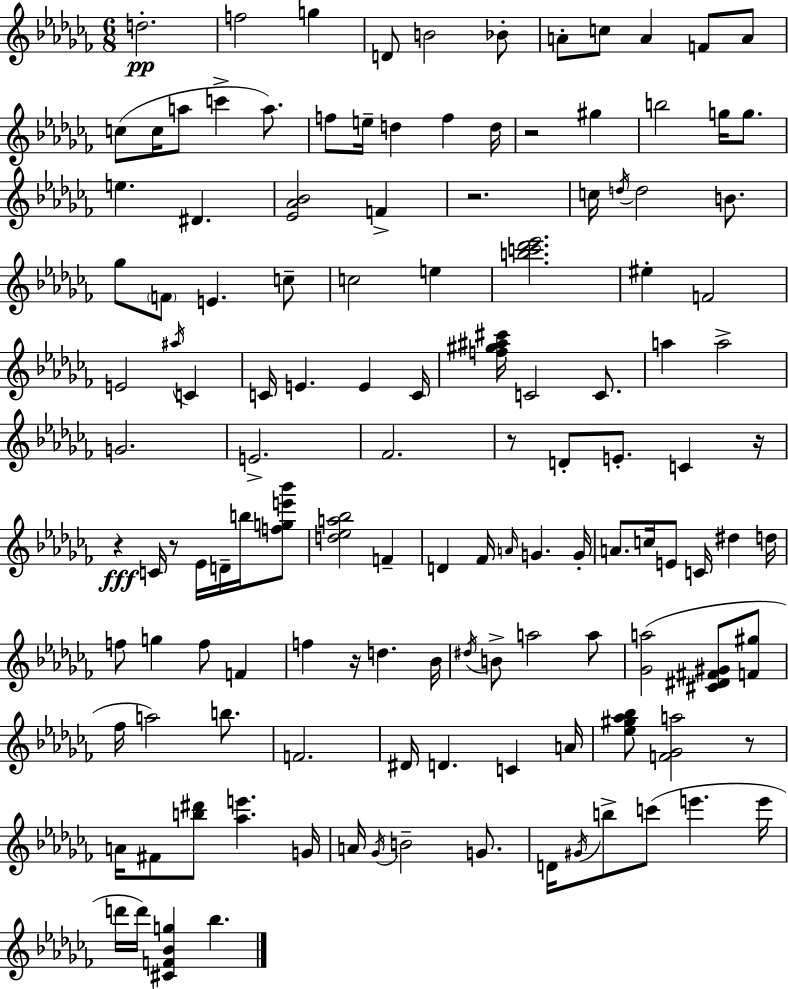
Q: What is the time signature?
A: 6/8